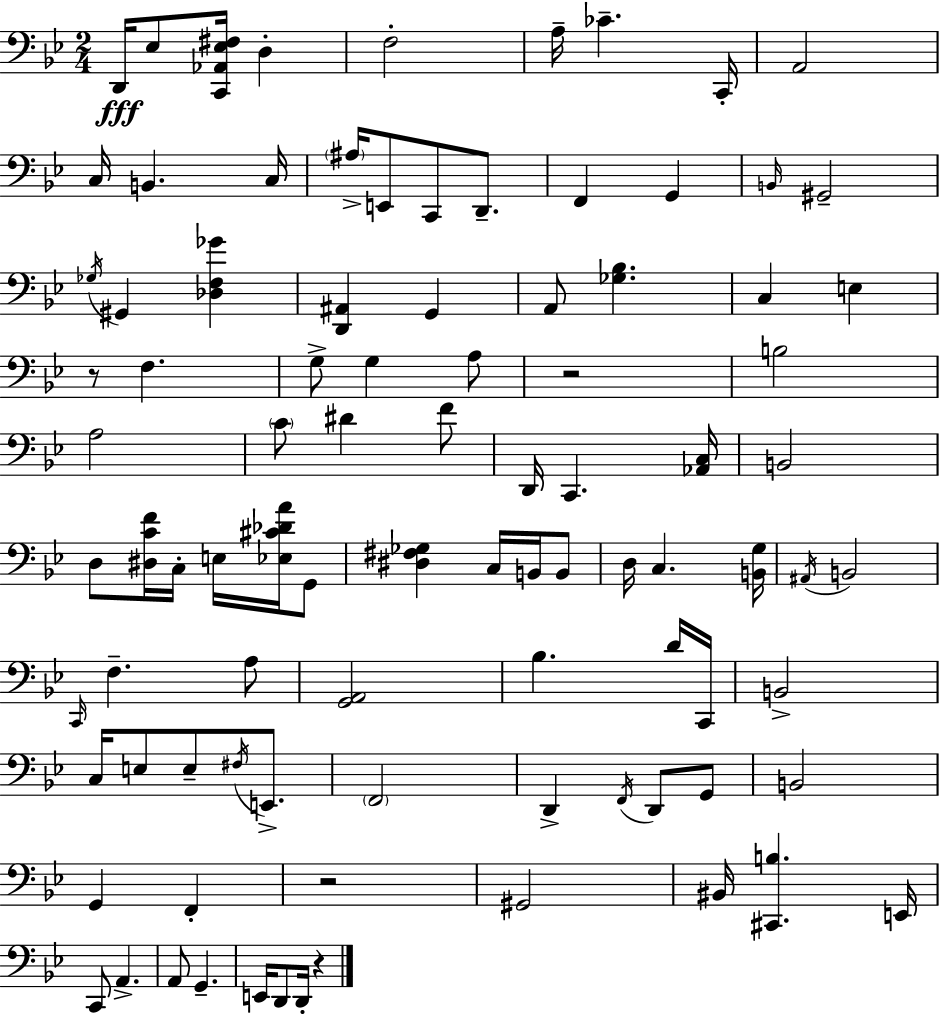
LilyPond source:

{
  \clef bass
  \numericTimeSignature
  \time 2/4
  \key bes \major
  d,16\fff ees8 <c, aes, ees fis>16 d4-. | f2-. | a16-- ces'4.-- c,16-. | a,2 | \break c16 b,4. c16 | \parenthesize ais16-> e,8 c,8 d,8.-- | f,4 g,4 | \grace { b,16 } gis,2-- | \break \acciaccatura { ges16 } gis,4 <des f ges'>4 | <d, ais,>4 g,4 | a,8 <ges bes>4. | c4 e4 | \break r8 f4. | g8-> g4 a8 | r2 | b2 | \break a2 | \parenthesize c'8 dis'4 f'8 | d,16 c,4. <aes, c>16 | b,2 | \break d8 <dis c' f'>16 c16-. e16 <ees cis' des' a'>16 g,8 | <dis fis ges>4 c16 b,16 b,8 | d16 c4. <b, g>16 | \acciaccatura { ais,16 } b,2 | \break \grace { c,16 } f4.-- a8 | <g, a,>2 | bes4. d'16 c,16 | b,2-> | \break c16 e8 e8-- \acciaccatura { fis16 } e,8.-> | \parenthesize f,2 | d,4-> \acciaccatura { f,16 } d,8 g,8 | b,2 | \break g,4 f,4-. | r2 | gis,2 | bis,16 <cis, b>4. e,16 | \break c,8 a,4.-> | a,8 g,4.-- | e,16 d,8 d,16-. r4 | \bar "|."
}